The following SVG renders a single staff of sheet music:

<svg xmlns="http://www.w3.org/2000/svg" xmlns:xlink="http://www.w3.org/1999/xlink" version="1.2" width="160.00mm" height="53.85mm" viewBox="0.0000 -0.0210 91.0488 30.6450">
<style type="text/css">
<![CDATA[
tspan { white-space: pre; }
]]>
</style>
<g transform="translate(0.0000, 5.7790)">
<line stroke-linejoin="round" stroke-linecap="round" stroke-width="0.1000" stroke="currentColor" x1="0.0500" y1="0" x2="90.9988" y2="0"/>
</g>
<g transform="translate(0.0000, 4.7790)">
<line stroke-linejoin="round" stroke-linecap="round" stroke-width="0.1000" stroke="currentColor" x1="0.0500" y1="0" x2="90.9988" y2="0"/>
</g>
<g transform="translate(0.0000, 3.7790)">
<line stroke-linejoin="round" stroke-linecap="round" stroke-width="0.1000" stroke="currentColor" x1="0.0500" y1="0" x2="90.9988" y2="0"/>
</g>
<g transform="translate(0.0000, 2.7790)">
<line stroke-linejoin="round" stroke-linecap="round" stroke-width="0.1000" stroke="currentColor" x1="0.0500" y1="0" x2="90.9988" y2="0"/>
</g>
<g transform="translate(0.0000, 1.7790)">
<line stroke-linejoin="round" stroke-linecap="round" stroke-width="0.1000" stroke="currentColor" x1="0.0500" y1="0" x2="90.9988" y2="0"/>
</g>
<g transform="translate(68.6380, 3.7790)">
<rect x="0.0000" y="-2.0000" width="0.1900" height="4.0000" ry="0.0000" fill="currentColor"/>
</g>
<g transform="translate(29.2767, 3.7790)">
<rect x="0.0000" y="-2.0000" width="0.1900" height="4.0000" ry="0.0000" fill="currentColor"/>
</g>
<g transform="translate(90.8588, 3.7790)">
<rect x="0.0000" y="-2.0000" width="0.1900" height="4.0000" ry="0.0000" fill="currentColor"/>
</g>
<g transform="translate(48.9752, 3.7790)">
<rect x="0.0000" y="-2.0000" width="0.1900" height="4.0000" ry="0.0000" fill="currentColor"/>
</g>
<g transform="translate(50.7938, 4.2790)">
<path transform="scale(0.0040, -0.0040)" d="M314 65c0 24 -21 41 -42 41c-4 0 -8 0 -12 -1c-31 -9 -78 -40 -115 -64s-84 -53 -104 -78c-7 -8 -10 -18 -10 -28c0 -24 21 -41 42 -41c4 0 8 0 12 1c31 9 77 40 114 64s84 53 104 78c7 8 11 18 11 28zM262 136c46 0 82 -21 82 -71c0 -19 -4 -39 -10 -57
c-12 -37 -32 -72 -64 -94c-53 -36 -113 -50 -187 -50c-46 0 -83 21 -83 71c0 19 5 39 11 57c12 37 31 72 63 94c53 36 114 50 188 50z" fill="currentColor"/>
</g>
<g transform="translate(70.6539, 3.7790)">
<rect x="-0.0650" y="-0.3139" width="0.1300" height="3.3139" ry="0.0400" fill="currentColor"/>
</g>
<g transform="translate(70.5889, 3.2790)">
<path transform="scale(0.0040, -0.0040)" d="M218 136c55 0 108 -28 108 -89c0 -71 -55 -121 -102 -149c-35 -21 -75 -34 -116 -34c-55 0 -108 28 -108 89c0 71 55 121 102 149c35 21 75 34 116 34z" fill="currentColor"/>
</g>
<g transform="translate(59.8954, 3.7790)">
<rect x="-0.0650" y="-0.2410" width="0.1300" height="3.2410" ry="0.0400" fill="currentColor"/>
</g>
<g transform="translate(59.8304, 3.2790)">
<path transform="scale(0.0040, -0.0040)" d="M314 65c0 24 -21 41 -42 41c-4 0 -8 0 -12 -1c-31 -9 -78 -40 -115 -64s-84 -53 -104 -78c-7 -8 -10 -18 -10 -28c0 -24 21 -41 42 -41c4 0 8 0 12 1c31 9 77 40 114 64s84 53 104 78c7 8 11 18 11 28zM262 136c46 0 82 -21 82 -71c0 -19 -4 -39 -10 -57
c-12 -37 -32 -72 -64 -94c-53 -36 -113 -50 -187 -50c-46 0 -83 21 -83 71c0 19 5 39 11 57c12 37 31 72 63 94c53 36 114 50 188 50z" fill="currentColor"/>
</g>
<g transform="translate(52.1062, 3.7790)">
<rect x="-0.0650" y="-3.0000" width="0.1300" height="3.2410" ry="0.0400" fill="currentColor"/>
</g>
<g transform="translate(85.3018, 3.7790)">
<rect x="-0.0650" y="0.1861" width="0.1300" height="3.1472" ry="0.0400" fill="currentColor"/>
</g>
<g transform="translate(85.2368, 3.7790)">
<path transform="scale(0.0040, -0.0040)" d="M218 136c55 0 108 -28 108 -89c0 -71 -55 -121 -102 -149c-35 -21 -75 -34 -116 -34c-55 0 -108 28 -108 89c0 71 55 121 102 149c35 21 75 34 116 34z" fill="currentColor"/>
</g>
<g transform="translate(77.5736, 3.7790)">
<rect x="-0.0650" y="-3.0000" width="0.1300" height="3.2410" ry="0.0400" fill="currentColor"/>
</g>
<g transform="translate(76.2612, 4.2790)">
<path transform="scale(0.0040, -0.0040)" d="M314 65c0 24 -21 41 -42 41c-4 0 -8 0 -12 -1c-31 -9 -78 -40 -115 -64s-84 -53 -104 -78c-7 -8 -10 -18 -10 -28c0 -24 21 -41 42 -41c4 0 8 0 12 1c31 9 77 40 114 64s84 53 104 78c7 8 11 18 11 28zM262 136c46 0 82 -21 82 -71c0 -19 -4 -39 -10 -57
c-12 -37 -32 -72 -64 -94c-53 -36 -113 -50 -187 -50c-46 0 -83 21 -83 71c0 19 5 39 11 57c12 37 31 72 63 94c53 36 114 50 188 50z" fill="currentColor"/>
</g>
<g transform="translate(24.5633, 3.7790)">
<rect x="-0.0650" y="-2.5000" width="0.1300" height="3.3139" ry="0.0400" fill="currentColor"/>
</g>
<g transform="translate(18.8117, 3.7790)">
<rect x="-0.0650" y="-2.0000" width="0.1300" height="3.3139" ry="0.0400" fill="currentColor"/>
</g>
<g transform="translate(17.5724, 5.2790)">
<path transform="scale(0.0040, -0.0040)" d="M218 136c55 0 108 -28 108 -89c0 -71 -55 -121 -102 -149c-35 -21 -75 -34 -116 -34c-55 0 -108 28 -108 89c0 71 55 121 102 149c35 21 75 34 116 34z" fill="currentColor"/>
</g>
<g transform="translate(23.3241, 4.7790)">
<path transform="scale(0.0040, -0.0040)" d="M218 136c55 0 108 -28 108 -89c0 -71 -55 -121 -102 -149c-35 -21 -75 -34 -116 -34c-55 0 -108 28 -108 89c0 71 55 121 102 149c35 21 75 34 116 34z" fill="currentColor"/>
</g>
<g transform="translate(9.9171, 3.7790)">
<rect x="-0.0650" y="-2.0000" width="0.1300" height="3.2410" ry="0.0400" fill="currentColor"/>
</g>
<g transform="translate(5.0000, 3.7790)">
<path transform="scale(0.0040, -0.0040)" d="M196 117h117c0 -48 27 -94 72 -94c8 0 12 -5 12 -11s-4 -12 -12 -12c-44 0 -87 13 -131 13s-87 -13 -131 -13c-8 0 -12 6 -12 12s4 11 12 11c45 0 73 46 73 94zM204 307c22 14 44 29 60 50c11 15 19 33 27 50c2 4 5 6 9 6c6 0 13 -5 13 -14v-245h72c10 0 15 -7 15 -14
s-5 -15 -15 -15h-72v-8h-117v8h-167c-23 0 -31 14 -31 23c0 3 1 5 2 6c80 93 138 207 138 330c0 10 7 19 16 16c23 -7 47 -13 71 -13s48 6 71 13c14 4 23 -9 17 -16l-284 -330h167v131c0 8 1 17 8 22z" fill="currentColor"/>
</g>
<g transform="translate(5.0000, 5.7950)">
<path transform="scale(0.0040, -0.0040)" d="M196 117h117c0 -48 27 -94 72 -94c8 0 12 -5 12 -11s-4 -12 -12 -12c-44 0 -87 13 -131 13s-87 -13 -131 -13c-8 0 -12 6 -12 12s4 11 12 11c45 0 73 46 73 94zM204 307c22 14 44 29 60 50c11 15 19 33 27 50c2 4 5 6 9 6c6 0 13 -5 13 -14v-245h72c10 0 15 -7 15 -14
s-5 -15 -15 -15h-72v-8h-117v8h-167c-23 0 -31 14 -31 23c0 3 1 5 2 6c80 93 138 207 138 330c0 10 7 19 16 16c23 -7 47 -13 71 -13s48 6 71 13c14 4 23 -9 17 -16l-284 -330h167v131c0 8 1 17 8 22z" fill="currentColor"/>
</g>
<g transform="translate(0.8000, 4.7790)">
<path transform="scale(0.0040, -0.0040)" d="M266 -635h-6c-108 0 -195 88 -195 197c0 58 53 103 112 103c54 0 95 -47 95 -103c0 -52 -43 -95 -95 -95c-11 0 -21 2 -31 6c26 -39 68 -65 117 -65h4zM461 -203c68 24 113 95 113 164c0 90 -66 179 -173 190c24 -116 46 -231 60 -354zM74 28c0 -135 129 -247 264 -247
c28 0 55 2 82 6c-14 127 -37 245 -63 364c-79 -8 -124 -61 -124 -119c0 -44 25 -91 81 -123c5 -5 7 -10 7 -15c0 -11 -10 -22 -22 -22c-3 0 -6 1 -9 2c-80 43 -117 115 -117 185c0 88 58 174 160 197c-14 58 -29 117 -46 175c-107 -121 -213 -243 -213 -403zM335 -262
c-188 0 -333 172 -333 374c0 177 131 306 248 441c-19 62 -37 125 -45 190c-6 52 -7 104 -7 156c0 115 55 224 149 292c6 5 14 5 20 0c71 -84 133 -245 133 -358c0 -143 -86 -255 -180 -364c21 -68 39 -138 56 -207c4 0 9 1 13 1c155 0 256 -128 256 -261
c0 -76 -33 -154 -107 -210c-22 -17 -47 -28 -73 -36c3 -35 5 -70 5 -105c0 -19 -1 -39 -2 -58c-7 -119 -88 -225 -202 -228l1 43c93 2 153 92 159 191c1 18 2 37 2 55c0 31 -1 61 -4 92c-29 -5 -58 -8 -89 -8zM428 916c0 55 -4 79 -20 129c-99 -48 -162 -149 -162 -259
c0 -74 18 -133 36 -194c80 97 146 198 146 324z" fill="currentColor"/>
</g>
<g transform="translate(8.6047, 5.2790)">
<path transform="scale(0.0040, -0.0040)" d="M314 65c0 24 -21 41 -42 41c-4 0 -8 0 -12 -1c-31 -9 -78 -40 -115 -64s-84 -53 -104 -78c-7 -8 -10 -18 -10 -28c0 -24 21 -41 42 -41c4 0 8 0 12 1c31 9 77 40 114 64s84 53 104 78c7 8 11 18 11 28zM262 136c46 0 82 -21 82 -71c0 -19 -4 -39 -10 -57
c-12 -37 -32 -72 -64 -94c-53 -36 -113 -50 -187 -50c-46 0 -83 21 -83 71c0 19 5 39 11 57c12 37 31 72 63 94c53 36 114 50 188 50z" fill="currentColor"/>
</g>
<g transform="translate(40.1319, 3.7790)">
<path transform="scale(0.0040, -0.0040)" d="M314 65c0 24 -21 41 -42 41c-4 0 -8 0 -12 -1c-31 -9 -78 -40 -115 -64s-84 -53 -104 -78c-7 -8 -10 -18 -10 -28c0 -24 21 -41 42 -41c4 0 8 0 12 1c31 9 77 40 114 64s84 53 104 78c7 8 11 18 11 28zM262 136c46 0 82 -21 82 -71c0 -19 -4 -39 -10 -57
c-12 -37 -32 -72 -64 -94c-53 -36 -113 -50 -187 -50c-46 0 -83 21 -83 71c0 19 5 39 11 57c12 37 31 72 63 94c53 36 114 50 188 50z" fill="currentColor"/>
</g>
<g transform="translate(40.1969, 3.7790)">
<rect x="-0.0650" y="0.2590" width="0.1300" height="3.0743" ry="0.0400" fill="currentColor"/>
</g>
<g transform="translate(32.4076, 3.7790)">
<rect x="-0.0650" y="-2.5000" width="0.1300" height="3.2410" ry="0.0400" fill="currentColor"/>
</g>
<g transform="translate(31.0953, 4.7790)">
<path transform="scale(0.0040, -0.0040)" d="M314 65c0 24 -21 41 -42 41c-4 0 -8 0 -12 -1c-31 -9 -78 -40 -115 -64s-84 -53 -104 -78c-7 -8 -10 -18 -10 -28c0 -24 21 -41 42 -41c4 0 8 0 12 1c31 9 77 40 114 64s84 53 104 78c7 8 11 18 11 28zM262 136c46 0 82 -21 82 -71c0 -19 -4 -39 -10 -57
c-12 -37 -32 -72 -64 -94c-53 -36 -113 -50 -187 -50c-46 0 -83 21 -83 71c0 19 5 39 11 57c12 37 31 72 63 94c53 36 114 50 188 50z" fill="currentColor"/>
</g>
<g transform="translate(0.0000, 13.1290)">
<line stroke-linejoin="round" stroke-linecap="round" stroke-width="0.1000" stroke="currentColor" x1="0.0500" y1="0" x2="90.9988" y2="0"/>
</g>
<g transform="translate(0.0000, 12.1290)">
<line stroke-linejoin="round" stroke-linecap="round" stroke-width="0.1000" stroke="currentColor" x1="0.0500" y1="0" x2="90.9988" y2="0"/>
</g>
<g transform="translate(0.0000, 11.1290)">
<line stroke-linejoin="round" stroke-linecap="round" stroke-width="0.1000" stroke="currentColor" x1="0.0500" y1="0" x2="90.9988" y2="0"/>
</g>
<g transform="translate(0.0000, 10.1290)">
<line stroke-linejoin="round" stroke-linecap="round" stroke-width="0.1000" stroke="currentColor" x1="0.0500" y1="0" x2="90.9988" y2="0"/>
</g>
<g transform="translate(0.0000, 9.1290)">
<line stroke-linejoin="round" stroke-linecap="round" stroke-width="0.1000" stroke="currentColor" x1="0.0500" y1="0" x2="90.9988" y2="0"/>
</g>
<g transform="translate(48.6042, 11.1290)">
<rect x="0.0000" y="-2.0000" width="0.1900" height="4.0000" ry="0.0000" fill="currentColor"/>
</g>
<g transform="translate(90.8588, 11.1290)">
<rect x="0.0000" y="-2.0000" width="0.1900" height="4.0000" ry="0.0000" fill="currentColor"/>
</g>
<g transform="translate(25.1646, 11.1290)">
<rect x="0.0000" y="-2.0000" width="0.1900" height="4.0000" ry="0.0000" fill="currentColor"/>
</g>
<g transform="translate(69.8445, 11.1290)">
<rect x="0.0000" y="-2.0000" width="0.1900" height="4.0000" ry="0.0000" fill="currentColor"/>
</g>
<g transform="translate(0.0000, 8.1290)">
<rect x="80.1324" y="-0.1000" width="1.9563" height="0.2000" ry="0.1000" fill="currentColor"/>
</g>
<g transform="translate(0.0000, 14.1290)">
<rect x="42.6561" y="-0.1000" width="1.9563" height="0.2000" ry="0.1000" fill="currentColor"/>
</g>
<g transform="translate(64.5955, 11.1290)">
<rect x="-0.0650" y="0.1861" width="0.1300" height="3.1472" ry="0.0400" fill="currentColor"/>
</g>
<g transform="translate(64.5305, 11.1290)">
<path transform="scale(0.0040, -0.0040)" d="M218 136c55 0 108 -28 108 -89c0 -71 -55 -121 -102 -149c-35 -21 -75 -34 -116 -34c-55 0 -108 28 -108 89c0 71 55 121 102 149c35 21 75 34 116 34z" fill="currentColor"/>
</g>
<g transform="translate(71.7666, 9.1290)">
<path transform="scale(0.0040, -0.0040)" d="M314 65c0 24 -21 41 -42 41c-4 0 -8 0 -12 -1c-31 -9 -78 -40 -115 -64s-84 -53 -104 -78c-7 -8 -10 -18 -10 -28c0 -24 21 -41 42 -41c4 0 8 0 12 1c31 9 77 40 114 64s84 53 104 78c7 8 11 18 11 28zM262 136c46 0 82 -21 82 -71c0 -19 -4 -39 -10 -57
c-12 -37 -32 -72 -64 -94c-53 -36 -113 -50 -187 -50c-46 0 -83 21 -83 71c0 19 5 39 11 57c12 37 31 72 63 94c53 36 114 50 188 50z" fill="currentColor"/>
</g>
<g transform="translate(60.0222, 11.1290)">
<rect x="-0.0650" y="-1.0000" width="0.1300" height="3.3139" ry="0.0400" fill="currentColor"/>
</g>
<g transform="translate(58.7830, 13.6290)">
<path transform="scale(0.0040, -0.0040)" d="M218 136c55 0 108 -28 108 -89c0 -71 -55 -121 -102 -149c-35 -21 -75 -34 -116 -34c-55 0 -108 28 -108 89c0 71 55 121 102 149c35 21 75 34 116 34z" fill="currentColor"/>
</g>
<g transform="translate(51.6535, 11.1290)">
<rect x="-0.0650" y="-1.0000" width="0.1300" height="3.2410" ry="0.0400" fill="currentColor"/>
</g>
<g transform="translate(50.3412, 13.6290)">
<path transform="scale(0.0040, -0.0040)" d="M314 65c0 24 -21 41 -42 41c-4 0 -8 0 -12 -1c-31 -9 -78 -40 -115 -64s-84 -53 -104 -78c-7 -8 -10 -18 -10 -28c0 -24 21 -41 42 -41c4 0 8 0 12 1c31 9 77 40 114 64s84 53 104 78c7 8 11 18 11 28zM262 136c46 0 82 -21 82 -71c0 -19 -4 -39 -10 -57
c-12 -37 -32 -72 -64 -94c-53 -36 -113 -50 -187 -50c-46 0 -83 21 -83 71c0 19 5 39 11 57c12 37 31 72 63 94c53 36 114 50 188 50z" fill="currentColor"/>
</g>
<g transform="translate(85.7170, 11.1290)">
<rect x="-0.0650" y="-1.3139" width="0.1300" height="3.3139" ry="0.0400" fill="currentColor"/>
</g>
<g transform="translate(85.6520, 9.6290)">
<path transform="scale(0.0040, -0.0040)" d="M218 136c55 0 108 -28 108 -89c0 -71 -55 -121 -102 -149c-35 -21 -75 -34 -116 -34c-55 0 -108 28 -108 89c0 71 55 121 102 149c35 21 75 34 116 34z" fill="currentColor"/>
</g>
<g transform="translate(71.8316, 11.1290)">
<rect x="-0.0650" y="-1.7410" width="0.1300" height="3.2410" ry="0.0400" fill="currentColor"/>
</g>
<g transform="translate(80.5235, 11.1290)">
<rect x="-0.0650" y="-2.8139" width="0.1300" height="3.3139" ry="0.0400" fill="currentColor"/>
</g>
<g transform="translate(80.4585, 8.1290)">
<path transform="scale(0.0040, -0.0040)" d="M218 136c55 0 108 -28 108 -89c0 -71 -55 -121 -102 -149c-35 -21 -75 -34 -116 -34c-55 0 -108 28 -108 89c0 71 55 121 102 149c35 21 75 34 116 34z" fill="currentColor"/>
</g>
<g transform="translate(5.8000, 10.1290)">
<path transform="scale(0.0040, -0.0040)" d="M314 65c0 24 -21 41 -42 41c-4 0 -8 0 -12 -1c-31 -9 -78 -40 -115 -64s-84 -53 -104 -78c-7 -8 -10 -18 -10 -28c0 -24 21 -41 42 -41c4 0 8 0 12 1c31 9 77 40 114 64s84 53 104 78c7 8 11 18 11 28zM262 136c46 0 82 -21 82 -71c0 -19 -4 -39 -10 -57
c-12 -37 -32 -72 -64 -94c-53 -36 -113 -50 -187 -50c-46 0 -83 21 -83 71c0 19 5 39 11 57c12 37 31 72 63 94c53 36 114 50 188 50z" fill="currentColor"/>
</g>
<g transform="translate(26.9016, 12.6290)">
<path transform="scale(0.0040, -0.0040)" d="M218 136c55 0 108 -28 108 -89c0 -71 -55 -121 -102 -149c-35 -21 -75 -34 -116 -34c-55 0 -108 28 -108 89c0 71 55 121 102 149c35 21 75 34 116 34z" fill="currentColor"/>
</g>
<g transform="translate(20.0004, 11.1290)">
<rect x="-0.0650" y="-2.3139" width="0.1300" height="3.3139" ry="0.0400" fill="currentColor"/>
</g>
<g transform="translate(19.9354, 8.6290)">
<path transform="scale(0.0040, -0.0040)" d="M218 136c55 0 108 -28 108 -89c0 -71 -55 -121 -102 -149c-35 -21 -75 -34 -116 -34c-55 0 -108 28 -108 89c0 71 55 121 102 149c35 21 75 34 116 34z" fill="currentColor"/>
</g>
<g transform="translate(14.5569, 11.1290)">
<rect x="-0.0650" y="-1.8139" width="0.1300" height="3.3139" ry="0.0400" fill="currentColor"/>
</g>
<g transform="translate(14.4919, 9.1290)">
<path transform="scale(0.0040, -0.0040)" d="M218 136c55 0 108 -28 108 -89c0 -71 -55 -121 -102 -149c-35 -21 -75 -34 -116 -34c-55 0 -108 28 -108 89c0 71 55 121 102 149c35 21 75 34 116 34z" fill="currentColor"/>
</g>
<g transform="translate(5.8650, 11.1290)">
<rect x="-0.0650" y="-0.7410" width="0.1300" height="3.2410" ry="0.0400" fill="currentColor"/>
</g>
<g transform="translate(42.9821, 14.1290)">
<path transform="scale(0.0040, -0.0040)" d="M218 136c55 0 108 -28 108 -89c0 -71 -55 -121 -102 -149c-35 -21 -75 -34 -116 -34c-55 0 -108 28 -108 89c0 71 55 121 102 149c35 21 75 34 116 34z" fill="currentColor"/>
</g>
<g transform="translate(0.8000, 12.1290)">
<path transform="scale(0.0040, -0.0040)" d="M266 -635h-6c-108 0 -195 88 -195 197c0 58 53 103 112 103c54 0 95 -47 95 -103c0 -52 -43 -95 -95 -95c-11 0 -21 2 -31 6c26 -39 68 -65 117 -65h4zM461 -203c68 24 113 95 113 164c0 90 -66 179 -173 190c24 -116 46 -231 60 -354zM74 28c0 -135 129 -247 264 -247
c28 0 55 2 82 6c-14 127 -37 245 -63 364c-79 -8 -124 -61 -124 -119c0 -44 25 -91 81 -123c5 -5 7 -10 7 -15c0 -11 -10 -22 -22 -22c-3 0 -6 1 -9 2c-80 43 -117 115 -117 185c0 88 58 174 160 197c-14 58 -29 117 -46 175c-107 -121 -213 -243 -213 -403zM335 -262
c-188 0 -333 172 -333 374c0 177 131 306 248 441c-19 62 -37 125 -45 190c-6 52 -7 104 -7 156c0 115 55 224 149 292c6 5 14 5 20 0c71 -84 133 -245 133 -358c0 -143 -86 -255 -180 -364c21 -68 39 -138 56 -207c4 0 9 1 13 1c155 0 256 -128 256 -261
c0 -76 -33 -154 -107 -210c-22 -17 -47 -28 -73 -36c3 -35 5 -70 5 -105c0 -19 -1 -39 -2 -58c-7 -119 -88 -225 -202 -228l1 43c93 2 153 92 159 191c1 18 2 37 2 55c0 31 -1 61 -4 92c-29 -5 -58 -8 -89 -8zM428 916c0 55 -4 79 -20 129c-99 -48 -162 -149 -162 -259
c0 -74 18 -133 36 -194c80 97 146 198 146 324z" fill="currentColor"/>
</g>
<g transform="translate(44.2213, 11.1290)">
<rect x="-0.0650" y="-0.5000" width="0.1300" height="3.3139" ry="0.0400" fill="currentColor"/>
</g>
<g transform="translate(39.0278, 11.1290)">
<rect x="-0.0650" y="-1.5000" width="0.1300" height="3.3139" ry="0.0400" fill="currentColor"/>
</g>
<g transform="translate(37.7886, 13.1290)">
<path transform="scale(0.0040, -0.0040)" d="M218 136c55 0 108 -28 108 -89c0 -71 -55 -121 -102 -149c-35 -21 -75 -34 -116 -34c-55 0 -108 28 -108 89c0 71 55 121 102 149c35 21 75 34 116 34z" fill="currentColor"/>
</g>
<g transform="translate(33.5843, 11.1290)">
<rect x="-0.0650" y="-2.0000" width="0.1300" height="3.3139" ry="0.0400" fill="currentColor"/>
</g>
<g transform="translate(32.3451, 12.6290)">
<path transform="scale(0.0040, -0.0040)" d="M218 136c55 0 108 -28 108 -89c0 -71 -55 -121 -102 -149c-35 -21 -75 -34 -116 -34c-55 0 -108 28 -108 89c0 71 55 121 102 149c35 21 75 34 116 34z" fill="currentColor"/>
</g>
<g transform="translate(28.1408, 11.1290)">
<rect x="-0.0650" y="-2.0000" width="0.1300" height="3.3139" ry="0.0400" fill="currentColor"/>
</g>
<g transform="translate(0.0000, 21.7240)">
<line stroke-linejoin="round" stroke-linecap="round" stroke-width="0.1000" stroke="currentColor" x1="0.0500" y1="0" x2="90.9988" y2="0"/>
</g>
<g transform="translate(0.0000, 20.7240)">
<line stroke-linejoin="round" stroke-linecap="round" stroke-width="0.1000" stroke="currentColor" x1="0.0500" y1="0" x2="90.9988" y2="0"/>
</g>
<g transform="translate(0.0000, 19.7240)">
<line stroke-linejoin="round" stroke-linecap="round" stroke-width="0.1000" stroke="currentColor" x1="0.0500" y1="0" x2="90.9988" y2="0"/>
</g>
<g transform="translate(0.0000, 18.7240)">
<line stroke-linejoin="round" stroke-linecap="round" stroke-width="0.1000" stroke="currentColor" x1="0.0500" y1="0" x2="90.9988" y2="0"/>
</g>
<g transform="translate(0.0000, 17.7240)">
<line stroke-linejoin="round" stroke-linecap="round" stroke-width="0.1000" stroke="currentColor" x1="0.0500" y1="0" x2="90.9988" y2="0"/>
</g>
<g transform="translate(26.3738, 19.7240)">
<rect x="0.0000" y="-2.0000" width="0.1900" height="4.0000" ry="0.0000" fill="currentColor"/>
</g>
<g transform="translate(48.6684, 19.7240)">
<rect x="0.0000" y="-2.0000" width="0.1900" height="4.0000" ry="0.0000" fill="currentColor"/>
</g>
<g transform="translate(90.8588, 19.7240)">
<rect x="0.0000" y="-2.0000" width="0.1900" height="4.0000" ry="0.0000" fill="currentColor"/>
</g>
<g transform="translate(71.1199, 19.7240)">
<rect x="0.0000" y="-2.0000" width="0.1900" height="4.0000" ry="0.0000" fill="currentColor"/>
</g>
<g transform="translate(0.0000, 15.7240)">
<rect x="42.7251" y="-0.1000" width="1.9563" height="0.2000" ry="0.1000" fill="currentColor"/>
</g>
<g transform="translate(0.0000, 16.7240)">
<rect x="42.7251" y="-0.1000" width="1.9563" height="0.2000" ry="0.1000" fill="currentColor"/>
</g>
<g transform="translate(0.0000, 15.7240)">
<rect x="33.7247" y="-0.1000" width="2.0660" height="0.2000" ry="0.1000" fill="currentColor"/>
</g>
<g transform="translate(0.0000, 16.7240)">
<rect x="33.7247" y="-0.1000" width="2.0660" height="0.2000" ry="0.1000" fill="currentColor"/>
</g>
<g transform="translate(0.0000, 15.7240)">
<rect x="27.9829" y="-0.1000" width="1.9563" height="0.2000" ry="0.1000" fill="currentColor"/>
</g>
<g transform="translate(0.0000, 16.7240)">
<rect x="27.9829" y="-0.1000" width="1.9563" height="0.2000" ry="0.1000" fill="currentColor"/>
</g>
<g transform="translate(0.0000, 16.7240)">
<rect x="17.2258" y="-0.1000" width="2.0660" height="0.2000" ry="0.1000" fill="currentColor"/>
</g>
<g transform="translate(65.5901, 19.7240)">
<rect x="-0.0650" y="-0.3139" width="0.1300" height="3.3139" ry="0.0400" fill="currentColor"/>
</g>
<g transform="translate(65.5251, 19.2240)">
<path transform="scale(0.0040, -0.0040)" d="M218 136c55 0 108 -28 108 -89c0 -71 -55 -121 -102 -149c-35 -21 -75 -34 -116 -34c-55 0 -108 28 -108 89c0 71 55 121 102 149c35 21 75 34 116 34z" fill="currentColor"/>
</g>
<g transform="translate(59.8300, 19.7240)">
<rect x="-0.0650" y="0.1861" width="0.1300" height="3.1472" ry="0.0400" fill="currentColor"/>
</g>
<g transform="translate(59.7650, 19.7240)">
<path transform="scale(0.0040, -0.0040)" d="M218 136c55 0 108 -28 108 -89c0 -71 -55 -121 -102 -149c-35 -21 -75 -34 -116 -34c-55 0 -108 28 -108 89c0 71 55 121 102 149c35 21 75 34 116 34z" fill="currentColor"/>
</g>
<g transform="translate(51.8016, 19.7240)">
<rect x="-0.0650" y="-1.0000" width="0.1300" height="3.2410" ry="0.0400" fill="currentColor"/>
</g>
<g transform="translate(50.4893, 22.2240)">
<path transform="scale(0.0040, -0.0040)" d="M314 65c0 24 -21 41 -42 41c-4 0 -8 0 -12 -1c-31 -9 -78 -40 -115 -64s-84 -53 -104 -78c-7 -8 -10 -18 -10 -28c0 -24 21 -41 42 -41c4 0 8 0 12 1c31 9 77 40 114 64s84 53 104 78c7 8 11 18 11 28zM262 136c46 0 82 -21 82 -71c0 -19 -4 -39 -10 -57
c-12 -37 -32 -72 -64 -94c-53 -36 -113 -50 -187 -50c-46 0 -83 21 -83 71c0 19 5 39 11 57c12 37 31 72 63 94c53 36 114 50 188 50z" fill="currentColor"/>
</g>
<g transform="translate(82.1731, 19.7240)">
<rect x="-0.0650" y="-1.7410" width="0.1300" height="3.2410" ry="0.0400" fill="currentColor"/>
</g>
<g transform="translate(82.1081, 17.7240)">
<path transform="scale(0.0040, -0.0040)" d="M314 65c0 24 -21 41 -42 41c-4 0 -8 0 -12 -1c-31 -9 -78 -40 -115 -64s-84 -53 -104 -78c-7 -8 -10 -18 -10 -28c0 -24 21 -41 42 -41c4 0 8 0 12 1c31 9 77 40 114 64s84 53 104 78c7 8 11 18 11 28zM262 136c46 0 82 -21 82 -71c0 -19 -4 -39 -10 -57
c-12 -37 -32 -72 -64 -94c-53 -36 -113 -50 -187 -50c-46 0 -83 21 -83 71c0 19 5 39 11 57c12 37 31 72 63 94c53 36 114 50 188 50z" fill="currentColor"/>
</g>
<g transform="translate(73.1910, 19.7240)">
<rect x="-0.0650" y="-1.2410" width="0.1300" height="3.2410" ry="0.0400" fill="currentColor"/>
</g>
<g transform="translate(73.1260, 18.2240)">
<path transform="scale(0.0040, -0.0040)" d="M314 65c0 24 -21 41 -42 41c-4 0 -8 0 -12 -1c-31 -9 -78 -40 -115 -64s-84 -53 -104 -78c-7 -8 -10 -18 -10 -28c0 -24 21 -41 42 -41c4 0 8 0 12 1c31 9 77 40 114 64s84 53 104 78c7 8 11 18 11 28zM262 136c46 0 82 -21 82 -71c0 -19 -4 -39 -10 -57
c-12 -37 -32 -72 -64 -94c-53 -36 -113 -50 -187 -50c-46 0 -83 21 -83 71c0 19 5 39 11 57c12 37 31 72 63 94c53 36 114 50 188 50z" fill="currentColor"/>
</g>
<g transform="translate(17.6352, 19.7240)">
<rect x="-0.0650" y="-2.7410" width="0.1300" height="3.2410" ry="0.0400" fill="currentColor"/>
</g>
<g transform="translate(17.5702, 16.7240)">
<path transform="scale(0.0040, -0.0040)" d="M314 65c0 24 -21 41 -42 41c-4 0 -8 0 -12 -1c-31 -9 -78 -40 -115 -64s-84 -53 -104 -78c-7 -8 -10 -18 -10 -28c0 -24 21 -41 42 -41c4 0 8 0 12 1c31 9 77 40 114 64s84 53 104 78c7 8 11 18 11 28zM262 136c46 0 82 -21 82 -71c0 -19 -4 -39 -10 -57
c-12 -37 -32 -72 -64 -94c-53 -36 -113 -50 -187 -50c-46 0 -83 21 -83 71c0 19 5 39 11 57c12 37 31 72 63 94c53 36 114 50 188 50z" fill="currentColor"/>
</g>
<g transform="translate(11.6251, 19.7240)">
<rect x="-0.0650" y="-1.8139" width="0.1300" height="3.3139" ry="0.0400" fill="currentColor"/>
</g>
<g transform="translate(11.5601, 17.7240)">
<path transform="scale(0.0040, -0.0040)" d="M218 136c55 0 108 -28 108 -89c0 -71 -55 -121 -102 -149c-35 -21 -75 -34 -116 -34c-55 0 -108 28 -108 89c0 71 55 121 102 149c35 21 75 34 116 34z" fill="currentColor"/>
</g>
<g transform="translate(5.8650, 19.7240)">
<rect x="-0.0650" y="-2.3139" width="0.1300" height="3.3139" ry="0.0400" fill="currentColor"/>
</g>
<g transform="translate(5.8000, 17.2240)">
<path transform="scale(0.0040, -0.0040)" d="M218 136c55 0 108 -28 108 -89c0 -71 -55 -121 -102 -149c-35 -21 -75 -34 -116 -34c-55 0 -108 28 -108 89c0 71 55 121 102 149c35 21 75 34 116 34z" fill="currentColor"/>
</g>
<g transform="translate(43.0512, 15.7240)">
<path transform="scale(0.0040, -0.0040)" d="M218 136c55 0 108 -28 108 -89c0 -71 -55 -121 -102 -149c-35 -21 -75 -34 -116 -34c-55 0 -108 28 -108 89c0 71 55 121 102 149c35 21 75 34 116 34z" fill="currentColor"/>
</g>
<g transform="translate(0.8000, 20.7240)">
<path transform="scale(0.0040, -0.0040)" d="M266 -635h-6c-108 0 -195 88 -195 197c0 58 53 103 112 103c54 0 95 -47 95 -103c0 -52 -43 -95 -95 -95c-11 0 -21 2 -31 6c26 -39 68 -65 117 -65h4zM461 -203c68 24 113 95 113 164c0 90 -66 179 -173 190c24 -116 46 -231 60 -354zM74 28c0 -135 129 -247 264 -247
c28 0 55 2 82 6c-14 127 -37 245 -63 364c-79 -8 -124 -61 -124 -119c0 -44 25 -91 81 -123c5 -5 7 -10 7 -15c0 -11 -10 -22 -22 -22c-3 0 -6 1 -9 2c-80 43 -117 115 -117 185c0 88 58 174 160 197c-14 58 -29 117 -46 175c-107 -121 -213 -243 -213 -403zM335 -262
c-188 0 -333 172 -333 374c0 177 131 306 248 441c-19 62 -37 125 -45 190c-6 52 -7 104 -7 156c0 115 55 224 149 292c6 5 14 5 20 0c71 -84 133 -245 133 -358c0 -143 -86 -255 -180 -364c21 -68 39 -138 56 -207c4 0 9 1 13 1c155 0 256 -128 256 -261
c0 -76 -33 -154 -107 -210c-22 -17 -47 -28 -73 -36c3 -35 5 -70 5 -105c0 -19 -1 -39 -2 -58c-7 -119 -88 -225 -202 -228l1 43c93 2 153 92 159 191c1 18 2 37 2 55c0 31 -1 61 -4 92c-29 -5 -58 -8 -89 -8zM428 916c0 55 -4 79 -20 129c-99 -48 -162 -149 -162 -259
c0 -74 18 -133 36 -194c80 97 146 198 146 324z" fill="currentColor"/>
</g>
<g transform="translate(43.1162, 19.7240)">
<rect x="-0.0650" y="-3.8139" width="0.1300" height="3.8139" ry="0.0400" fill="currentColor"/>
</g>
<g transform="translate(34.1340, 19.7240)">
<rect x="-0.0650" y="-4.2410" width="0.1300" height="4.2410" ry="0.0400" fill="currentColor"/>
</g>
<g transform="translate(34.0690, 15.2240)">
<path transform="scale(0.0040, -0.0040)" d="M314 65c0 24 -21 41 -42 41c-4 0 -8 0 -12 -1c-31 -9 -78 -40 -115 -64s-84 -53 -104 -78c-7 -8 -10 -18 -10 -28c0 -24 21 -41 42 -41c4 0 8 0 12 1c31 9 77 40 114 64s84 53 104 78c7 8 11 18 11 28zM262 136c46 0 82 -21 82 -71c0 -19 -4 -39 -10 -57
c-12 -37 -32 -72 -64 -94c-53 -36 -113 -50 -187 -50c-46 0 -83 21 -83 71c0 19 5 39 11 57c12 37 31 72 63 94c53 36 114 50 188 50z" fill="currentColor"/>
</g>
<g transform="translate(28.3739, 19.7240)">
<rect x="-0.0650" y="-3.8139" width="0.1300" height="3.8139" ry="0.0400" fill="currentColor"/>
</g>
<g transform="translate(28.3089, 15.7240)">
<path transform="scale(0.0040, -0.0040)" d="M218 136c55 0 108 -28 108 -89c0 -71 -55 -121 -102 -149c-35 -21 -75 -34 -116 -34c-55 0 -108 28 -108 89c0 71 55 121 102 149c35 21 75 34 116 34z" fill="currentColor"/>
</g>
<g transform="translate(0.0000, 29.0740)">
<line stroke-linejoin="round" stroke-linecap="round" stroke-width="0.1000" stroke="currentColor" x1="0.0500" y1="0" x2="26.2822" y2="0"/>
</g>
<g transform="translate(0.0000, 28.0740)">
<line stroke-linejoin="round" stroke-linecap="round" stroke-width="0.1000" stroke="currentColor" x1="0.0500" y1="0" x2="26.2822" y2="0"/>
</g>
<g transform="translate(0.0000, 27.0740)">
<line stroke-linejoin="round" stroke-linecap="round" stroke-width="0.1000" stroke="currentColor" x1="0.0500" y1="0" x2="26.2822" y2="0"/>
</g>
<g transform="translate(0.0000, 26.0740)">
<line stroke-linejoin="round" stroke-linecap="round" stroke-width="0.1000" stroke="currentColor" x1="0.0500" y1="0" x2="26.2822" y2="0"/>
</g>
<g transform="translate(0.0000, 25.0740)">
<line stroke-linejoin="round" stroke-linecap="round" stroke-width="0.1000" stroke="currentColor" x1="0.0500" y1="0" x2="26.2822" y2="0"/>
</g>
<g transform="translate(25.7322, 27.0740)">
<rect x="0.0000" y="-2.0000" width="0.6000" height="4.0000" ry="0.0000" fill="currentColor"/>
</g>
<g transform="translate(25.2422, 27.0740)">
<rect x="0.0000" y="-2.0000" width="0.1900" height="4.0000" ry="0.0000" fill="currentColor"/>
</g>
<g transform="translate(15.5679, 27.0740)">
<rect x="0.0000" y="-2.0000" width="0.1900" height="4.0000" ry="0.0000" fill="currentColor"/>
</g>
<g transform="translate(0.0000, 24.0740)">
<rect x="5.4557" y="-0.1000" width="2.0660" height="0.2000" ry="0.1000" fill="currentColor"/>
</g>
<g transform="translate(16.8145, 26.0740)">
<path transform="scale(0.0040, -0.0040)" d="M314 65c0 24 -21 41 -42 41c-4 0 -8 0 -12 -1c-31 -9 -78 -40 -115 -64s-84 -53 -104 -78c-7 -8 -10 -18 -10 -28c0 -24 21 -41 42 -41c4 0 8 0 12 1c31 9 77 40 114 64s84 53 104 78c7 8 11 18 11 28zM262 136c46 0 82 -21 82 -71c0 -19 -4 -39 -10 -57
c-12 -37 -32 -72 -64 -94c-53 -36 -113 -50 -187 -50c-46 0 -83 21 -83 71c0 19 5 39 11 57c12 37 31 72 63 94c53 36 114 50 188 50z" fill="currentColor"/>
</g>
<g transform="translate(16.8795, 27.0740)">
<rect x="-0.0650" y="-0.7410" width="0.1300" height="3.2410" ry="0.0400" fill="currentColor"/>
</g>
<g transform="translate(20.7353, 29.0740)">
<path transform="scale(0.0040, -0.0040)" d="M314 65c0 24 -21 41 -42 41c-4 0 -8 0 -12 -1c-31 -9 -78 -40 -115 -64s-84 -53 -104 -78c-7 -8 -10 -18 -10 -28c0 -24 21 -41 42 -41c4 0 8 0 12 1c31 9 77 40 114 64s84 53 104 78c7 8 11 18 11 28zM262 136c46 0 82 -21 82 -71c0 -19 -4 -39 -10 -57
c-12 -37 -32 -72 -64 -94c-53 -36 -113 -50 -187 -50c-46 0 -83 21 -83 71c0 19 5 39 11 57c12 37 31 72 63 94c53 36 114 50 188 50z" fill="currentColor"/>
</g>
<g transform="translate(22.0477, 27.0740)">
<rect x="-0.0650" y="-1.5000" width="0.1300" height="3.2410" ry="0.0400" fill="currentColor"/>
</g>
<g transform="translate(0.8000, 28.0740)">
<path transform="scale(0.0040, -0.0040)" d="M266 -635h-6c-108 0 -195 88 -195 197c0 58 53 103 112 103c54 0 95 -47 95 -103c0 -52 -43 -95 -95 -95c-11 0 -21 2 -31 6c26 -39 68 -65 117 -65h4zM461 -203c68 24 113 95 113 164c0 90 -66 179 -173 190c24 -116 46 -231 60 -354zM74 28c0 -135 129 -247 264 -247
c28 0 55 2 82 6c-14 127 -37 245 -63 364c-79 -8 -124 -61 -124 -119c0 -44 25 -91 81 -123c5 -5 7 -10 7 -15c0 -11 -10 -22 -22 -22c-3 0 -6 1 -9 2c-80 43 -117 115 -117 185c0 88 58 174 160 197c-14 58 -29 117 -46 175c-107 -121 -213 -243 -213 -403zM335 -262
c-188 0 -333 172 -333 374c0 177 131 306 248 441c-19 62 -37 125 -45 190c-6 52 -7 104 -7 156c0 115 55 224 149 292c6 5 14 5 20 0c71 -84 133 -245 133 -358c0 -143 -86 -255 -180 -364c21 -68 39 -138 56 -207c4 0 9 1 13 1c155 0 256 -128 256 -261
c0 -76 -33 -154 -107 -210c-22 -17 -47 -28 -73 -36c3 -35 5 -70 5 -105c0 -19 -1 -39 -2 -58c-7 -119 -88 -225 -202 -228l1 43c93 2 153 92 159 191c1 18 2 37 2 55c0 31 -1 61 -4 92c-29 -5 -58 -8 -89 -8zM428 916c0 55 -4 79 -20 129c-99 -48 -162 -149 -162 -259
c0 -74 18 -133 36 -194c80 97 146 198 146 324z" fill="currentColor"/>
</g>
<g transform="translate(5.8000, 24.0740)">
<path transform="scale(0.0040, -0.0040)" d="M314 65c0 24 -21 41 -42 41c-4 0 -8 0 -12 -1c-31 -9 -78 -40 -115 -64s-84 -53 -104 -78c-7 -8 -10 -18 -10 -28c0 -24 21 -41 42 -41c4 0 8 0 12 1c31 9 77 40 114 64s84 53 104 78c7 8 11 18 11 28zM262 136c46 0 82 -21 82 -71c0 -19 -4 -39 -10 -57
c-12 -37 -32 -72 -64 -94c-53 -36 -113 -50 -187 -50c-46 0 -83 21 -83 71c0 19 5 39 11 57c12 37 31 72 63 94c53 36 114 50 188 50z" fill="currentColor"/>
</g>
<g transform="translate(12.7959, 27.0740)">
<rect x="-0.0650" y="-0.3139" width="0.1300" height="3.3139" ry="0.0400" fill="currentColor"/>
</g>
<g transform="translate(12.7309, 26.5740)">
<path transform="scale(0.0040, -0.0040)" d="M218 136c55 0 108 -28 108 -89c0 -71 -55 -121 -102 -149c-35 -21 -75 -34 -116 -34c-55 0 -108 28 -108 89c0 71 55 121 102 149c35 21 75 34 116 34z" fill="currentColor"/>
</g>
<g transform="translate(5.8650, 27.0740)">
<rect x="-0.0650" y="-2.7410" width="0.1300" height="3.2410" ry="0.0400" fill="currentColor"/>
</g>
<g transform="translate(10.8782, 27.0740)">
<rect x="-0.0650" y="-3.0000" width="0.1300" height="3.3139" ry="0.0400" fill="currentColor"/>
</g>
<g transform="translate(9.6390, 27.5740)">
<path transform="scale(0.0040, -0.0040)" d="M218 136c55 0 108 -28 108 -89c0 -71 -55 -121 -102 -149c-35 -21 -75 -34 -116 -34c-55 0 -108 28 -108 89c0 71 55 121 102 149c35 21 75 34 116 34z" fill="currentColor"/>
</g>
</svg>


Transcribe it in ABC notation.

X:1
T:
M:4/4
L:1/8
K:C
F4 F2 G2 | G4 B4 | A4 c4 | c2 A4 B2 |
d4 f2 g2 | F2 F2 E2 C2 | D4 D2 B2 | f4 a2 e2 |
g2 f2 a4 | c'2 d'4 c'2 | D4 B2 c2 | e4 f4 |
a4 A2 c2 | d4 E4 |]